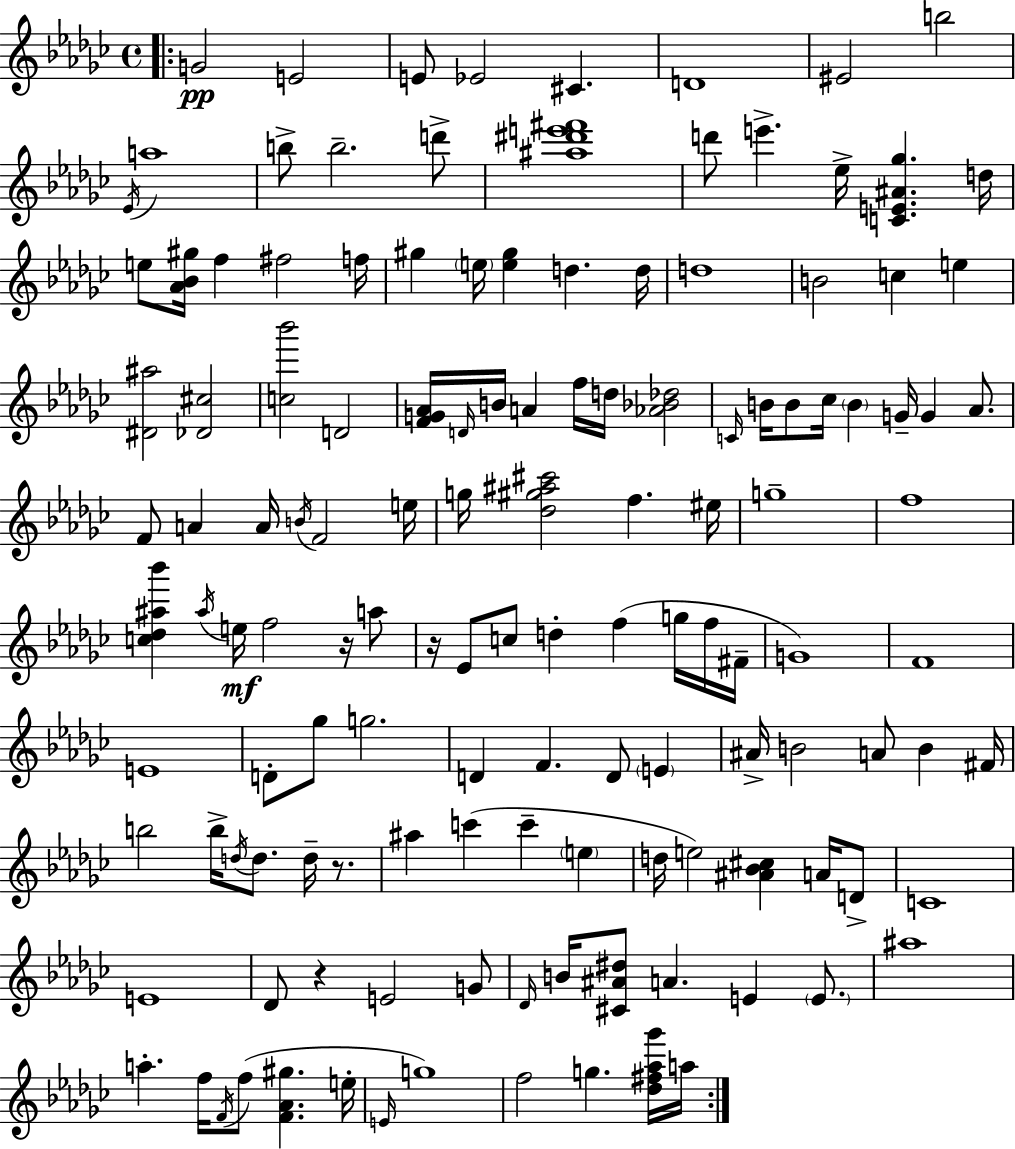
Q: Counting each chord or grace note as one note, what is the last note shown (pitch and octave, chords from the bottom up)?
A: A5